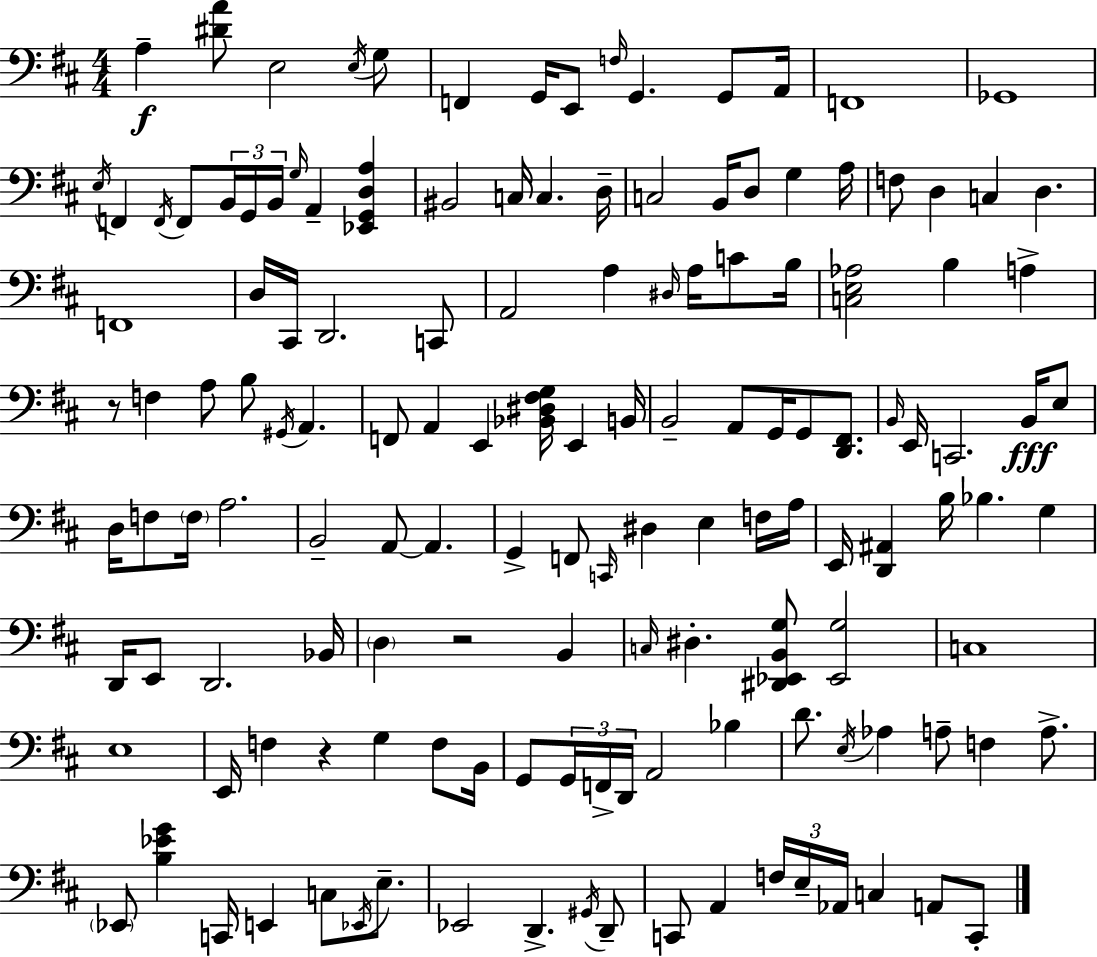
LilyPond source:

{
  \clef bass
  \numericTimeSignature
  \time 4/4
  \key d \major
  a4--\f <dis' a'>8 e2 \acciaccatura { e16 } g8 | f,4 g,16 e,8 \grace { f16 } g,4. g,8 a,16 | f,1 | ges,1 | \break \acciaccatura { e16 } f,4 \acciaccatura { f,16 } f,8 \tuplet 3/2 { b,16 g,16 b,16 } \grace { g16 } a,4-- <ees, g, d a>4 | bis,2 c16 c4. d16-- | c2 b,16 d8 g4 a16 | f8 d4 c4 d4. | \break f,1 | d16 cis,16 d,2. c,8 | a,2 a4 \grace { dis16 } a16 c'8 b16 | <c e aes>2 b4 a4-> | \break r8 f4 a8 b8 \acciaccatura { gis,16 } a,4. | f,8 a,4 e,4 <bes, dis fis g>16 e,4 b,16 | b,2-- a,8 g,16 g,8 <d, fis,>8. | \grace { b,16 } e,16 c,2. b,16\fff e8 | \break d16 f8 \parenthesize f16 a2. | b,2-- a,8~ a,4. | g,4-> f,8 \grace { c,16 } dis4 e4 f16 a16 | e,16 <d, ais,>4 b16 bes4. g4 | \break d,16 e,8 d,2. bes,16 | \parenthesize d4 r2 b,4 | \grace { c16 } dis4.-. <dis, ees, b, g>8 <ees, g>2 | c1 | \break e1 | e,16 f4 r4 g4 f8 b,16 | g,8 \tuplet 3/2 { g,16 f,16-> d,16 } a,2 bes4 | d'8. \acciaccatura { e16 } aes4 a8-- f4 a8.-> | \break \parenthesize ees,8 <b ees' g'>4 c,16 e,4 c8 \acciaccatura { ees,16 } e8.-- | ees,2 d,4.-> \acciaccatura { gis,16 } d,8-- | c,8 a,4 \tuplet 3/2 { f16 e16-- aes,16 } c4 a,8 c,8-. | \bar "|."
}